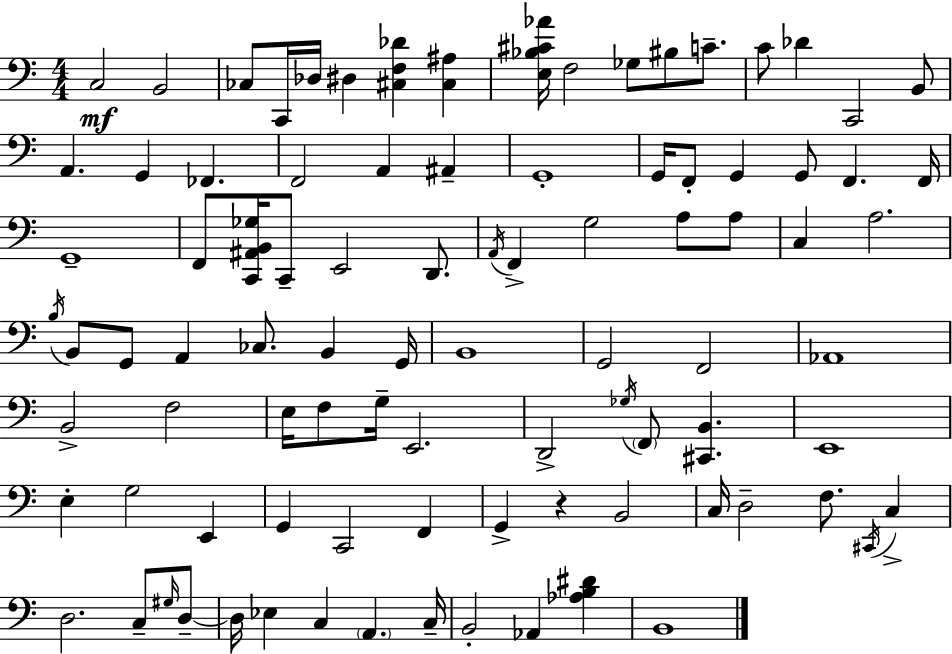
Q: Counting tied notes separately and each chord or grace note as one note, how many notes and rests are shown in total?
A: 92